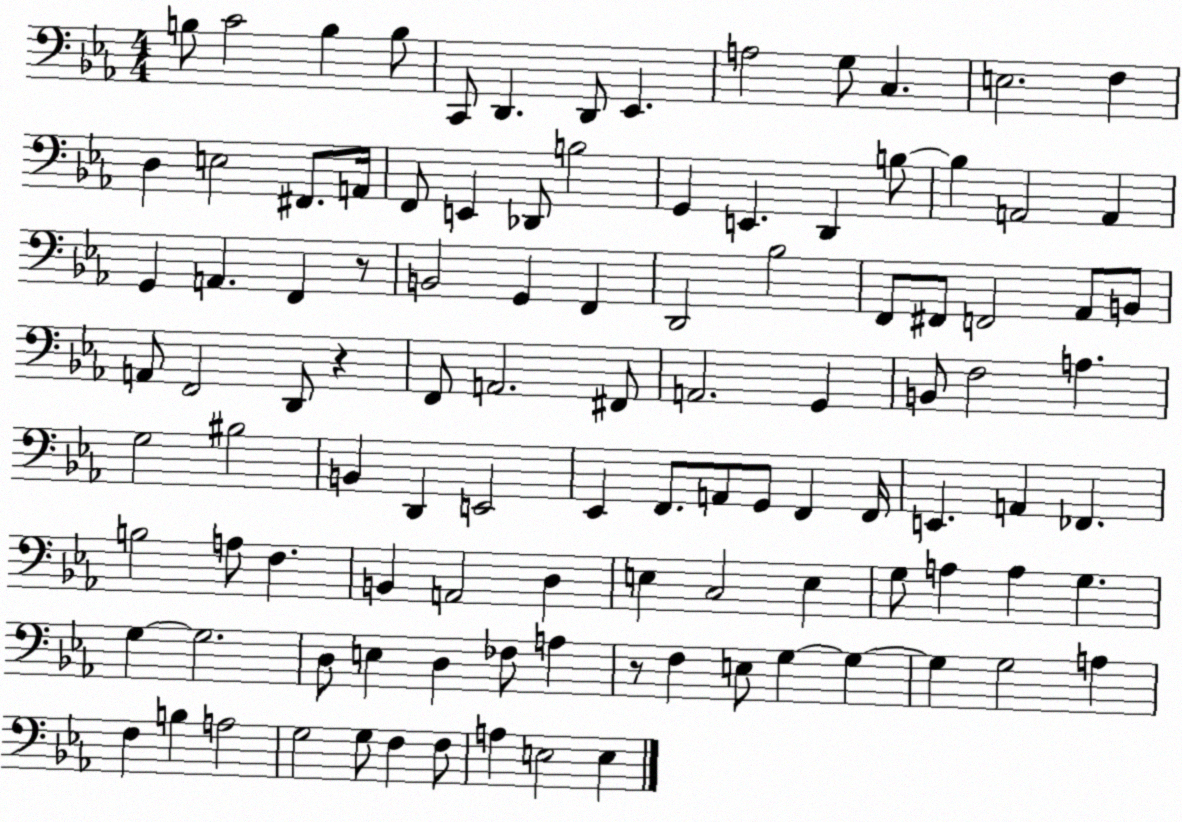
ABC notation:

X:1
T:
M:4/4
L:1/8
K:Eb clef=bass
=B, C4 =B,2 =B, | C,, D,,3 D,, E,,3 | =A,4 G, C,3 | =E,6 F,2 |
D,2 =E,4 ^F,,3/2 =A,,/2 | F,, =E,,2 _D,, =B,4 | G,,2 =E,,3 D,,2 =B,- | =B,2 =A,,4 =A,,2 |
G,,2 =A,,3 F,,2 z | =B,,4 G,,2 F,,2 | D,,4 B,4 | F,, ^F,, =F,,4 A,, =B,, |
=A,, F,,4 D,, z2 | F,, =A,,6 ^F,, | =A,,6 G,,2 | =B,, F,4 =A,3 |
G,4 ^B,4 | =B,,2 D,,2 =E,,4 | E,,2 F,,3/2 =A,, G,, F,,2 F,,/2 | =E,,3 =A,,2 _F,,3 |
=B,4 =A, F,3 | =B,,2 =A,,4 D,2 | =E,2 C,4 =E,2 | G, =A,2 =A,2 G,3 |
G,2- G,6 | D, =E,2 D,2 _F, =A,2 | z F,2 =E, G,2- G,2- | G,2 G,4 =A,2 |
F,2 =B,2 =A,4 | G,4 G, F,2 F, | =A,2 =E,4 =E,2 |]